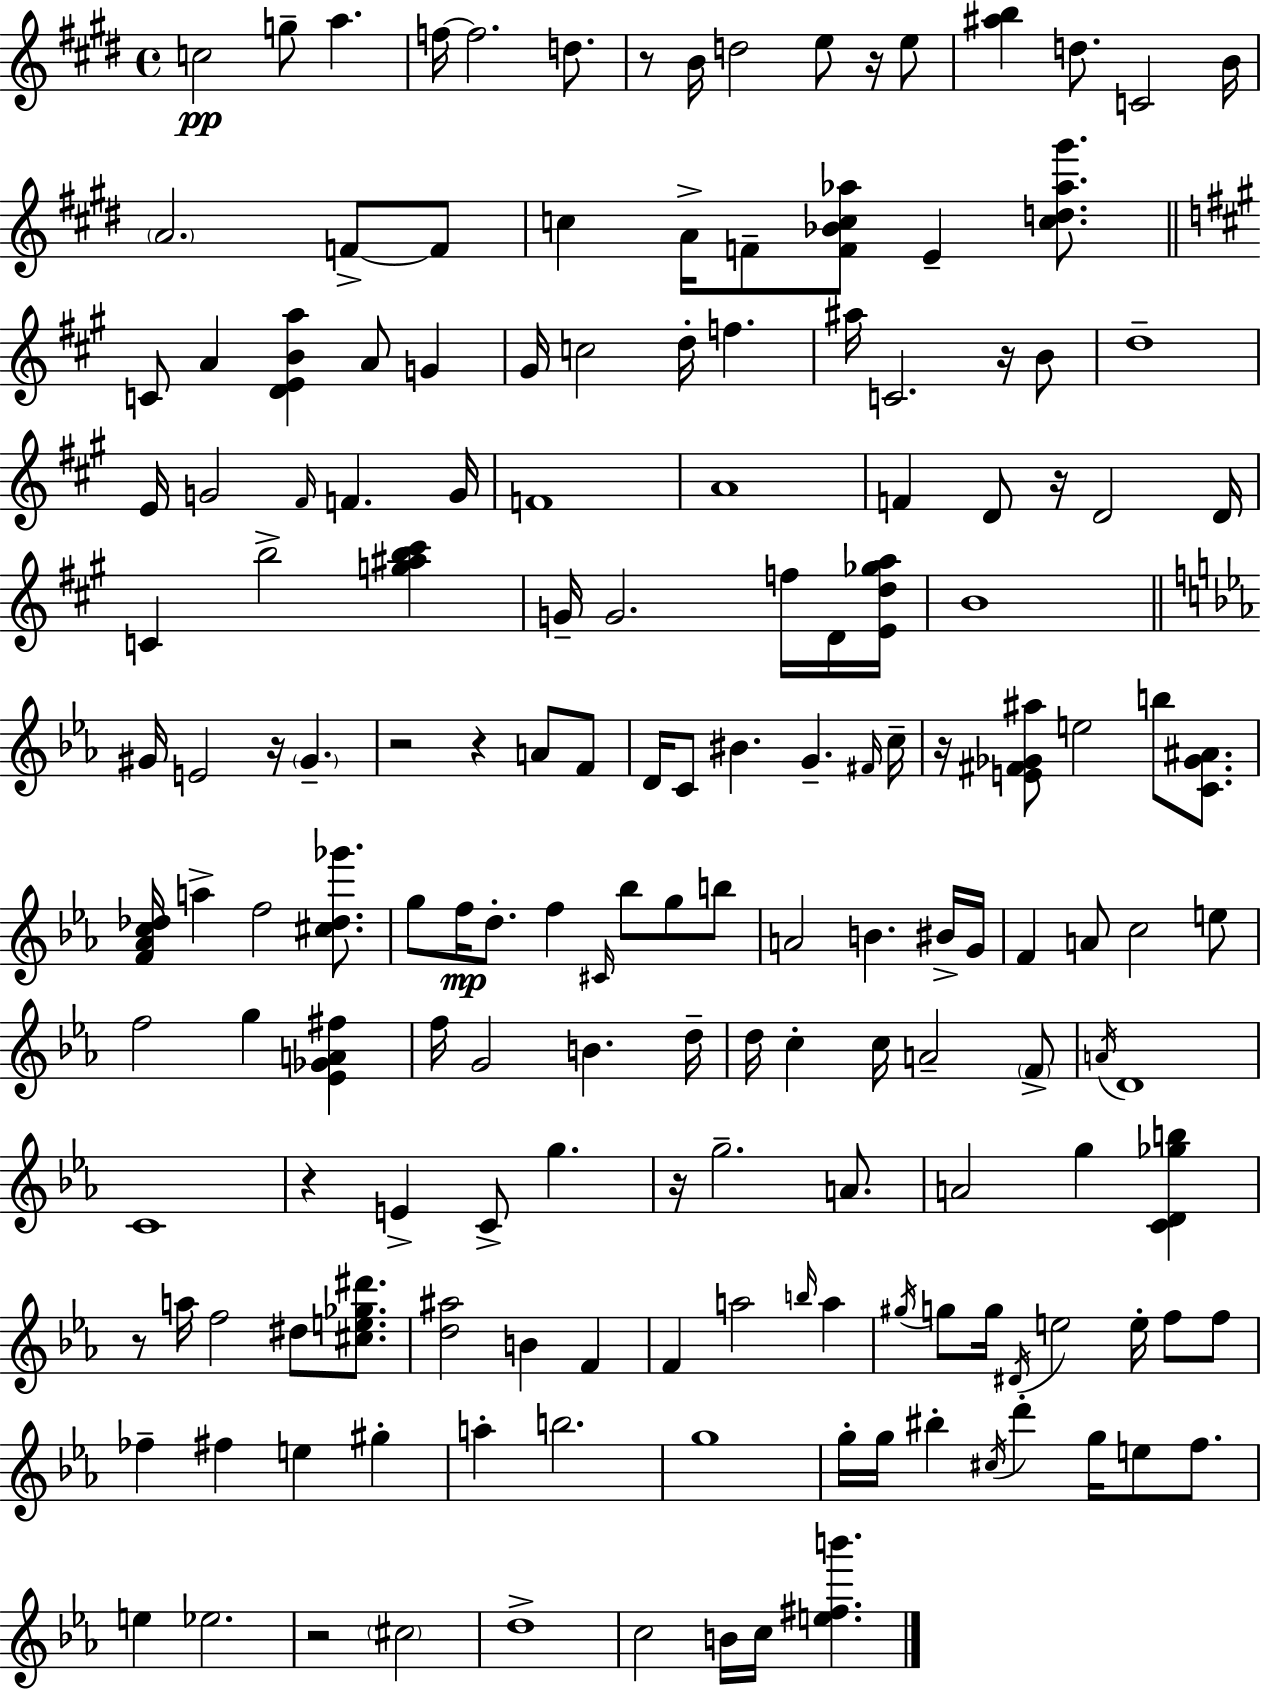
C5/h G5/e A5/q. F5/s F5/h. D5/e. R/e B4/s D5/h E5/e R/s E5/e [A#5,B5]/q D5/e. C4/h B4/s A4/h. F4/e F4/e C5/q A4/s F4/e [F4,Bb4,C5,Ab5]/e E4/q [C5,D5,Ab5,G#6]/e. C4/e A4/q [D4,E4,B4,A5]/q A4/e G4/q G#4/s C5/h D5/s F5/q. A#5/s C4/h. R/s B4/e D5/w E4/s G4/h {F#4/s} F4/q. G4/s F4/w A4/w F4/q D4/e R/s D4/h D4/s C4/q B5/h [G5,A#5,B5,C#6]/q G4/s G4/h. F5/s D4/s [E4,D5,Gb5,A5]/s B4/w G#4/s E4/h R/s G#4/q. R/h R/q A4/e F4/e D4/s C4/e B#4/q. G4/q. {F#4/s} C5/s R/s [E4,F#4,Gb4,A#5]/e E5/h B5/e [C4,Gb4,A#4]/e. [F4,Ab4,C5,Db5]/s A5/q F5/h [C#5,Db5,Gb6]/e. G5/e F5/s D5/e. F5/q {C#4/s} Bb5/e G5/e B5/e A4/h B4/q. B#4/s G4/s F4/q A4/e C5/h E5/e F5/h G5/q [Eb4,Gb4,A4,F#5]/q F5/s G4/h B4/q. D5/s D5/s C5/q C5/s A4/h F4/e {A4/s} D4/w C4/w R/q E4/q C4/e G5/q. R/s G5/h. A4/e. A4/h G5/q [C4,D4,Gb5,B5]/q R/e A5/s F5/h D#5/e [C#5,E5,Gb5,D#6]/e. [D5,A#5]/h B4/q F4/q F4/q A5/h {B5/s} A5/q {G#5/s} G5/e G5/s {D#4/s} E5/h E5/s F5/e F5/e Fb5/q F#5/q E5/q G#5/q A5/q B5/h. G5/w G5/s G5/s B#5/q {C#5/s} D6/q G5/s E5/e F5/e. E5/q Eb5/h. R/h C#5/h D5/w C5/h B4/s C5/s [E5,F#5,B6]/q.